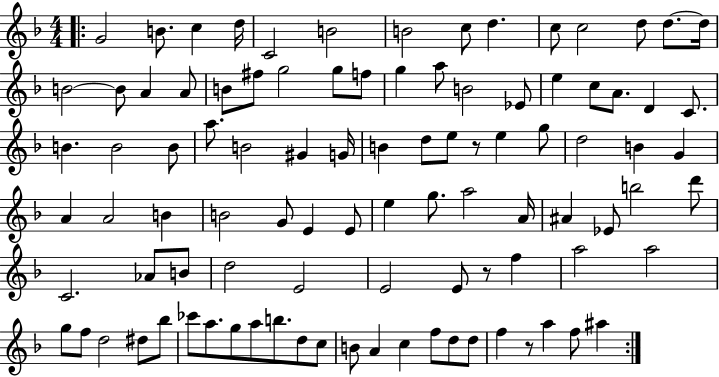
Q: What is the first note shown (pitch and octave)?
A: G4